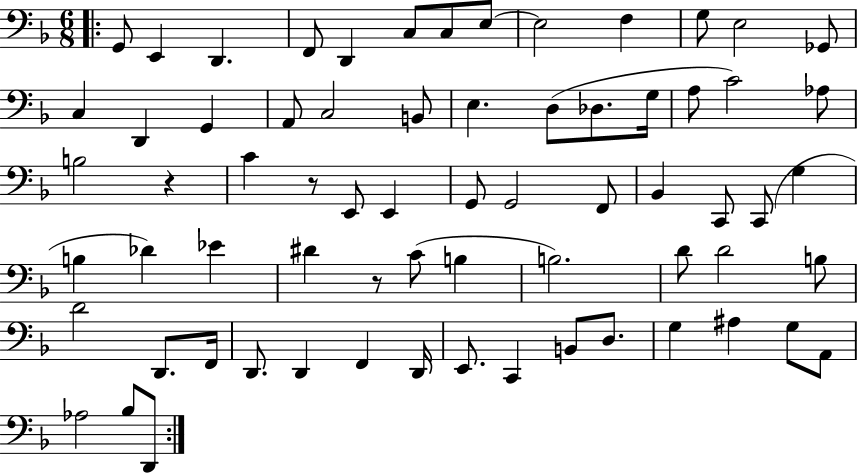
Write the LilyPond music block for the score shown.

{
  \clef bass
  \numericTimeSignature
  \time 6/8
  \key f \major
  \repeat volta 2 { \bar ".|:" g,8 e,4 d,4. | f,8 d,4 c8 c8 e8~ | e2 f4 | g8 e2 ges,8 | \break c4 d,4 g,4 | a,8 c2 b,8 | e4. d8( des8. g16 | a8 c'2) aes8 | \break b2 r4 | c'4 r8 e,8 e,4 | g,8 g,2 f,8 | bes,4 c,8 c,8( g4 | \break b4 des'4) ees'4 | dis'4 r8 c'8( b4 | b2.) | d'8 d'2 b8 | \break d'2 d,8. f,16 | d,8. d,4 f,4 d,16 | e,8. c,4 b,8 d8. | g4 ais4 g8 a,8 | \break aes2 bes8 d,8 | }
}